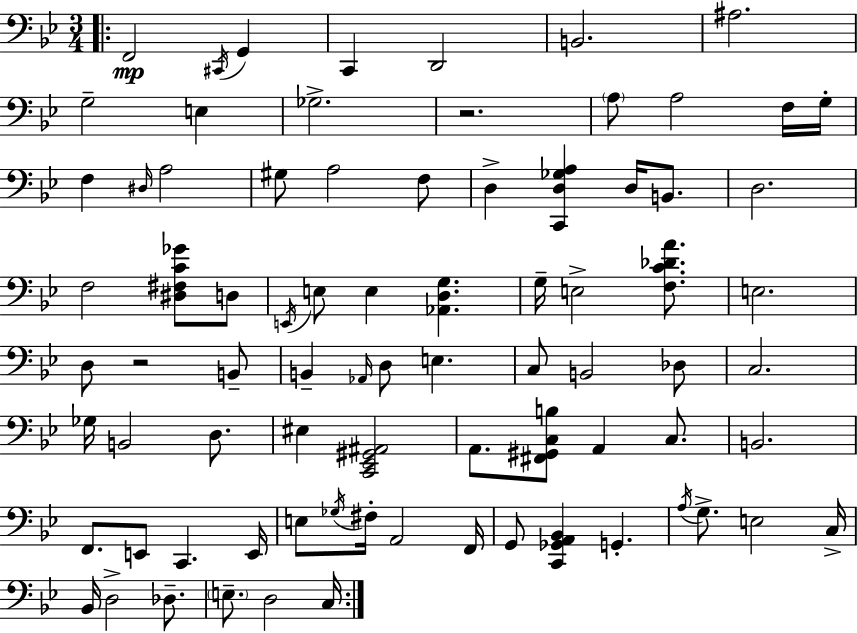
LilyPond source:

{
  \clef bass
  \numericTimeSignature
  \time 3/4
  \key bes \major
  \repeat volta 2 { \bar ".|:" f,2\mp \acciaccatura { cis,16 } g,4 | c,4 d,2 | b,2. | ais2. | \break g2-- e4 | ges2.-> | r2. | \parenthesize a8 a2 f16 g16-. | \break f4 \grace { dis16 } a2 | gis8 a2 f8 | d4-> <c, d ges a>4 d16 b,8. | d2. | \break f2 <dis fis c' ges'>8 d8 | \acciaccatura { e,16 } e8 e4 <aes, d g>4. | g16-- e2-> <f c' des' a'>8. | e2. | \break d8 r2 b,8-- | b,4-- \grace { aes,16 } d8 e4. | c8 b,2 des8 | c2. | \break ges16 b,2 d8. | eis4 <c, ees, gis, ais,>2 | a,8. <fis, gis, c b>8 a,4 c8. | b,2. | \break f,8. e,8 c,4. e,16 | e8 \acciaccatura { ges16 } fis16-. a,2 f,16 | g,8 <c, ges, a, bes,>4 g,4.-. | \acciaccatura { a16 } g8.-> e2 c16-> | \break bes,16 d2-> des8.-- | \parenthesize e8.-- d2 c16 | }
}